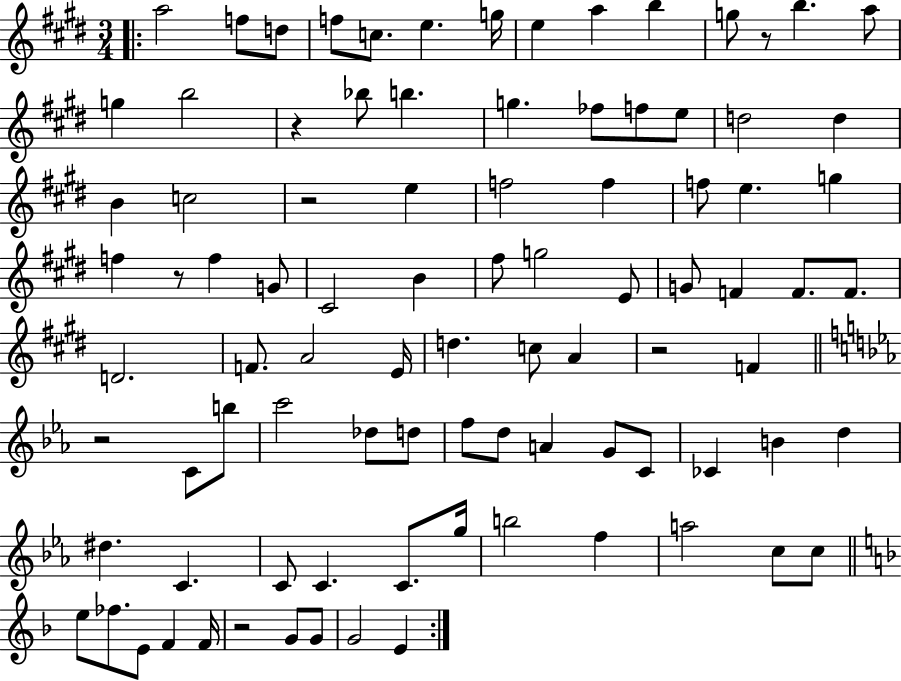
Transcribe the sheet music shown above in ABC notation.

X:1
T:
M:3/4
L:1/8
K:E
|: a4 =f =d | =f =c3/2 e3 =g/2 | e2 a2 b2 | =g z b3 a |
=g2 b4 | z2 _b =b3 | =g3 _f =f e | =d4 =d2 |
B2 =c4 | z4 e2 | =f4 =f2 | =f e3 =g2 |
=f2 z =f2 =G | C4 B2 | f =g4 E | =G =F2 =F3/2 =F3/2 |
=D6 | =F3/2 A4 E/2 | =d3 =c A2 | z4 =F2 ||
K:Cm
z4 C =b | c'4 _d =d | f d =A2 G C | _C2 =B2 d2 |
^d3 C3 | C C3 C3/2 g/2 | =b4 f2 | =a4 c c ||
K:F
e _f3/2 E =F2 =F/2 | z4 G G | G4 E2 :|